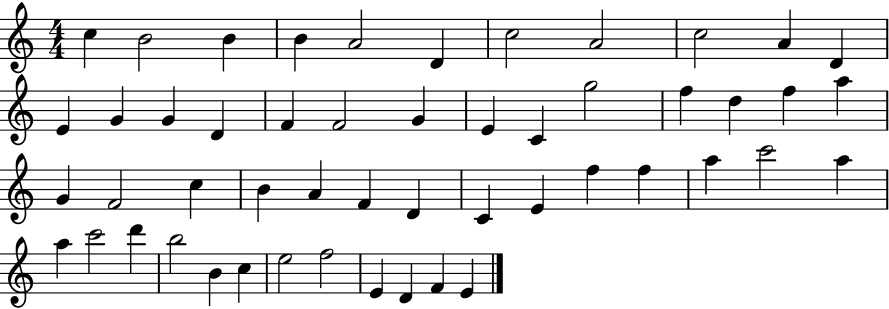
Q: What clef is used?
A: treble